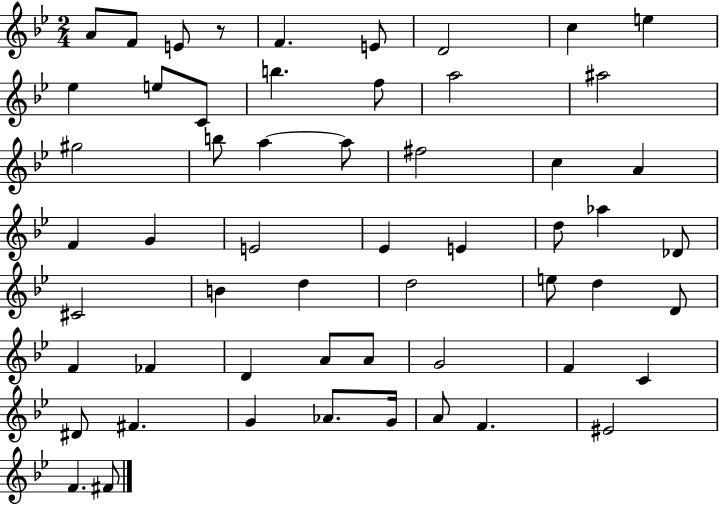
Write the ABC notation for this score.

X:1
T:
M:2/4
L:1/8
K:Bb
A F =E z | F3 =E | D4 | c2 =e2 |
e2 =e C | =b3 f | a4 | ^a4 |
^g4 | =b a2- a | ^f4 | c2 A2 |
F2 G2 | =E4 | E2 =E2 | d _a2 _D |
^C4 | =B2 d2 | d4 | =e d2 D |
F2 _F2 | D2 A A | G4 | F2 C2 |
^D ^F3 | G2 _A3/2 G/2 | A F3 | ^E4 |
F3 ^F |]